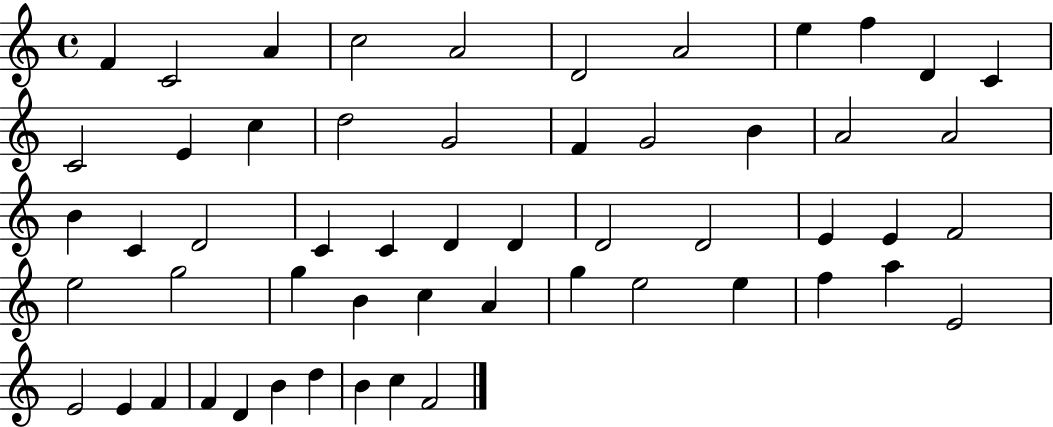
{
  \clef treble
  \time 4/4
  \defaultTimeSignature
  \key c \major
  f'4 c'2 a'4 | c''2 a'2 | d'2 a'2 | e''4 f''4 d'4 c'4 | \break c'2 e'4 c''4 | d''2 g'2 | f'4 g'2 b'4 | a'2 a'2 | \break b'4 c'4 d'2 | c'4 c'4 d'4 d'4 | d'2 d'2 | e'4 e'4 f'2 | \break e''2 g''2 | g''4 b'4 c''4 a'4 | g''4 e''2 e''4 | f''4 a''4 e'2 | \break e'2 e'4 f'4 | f'4 d'4 b'4 d''4 | b'4 c''4 f'2 | \bar "|."
}